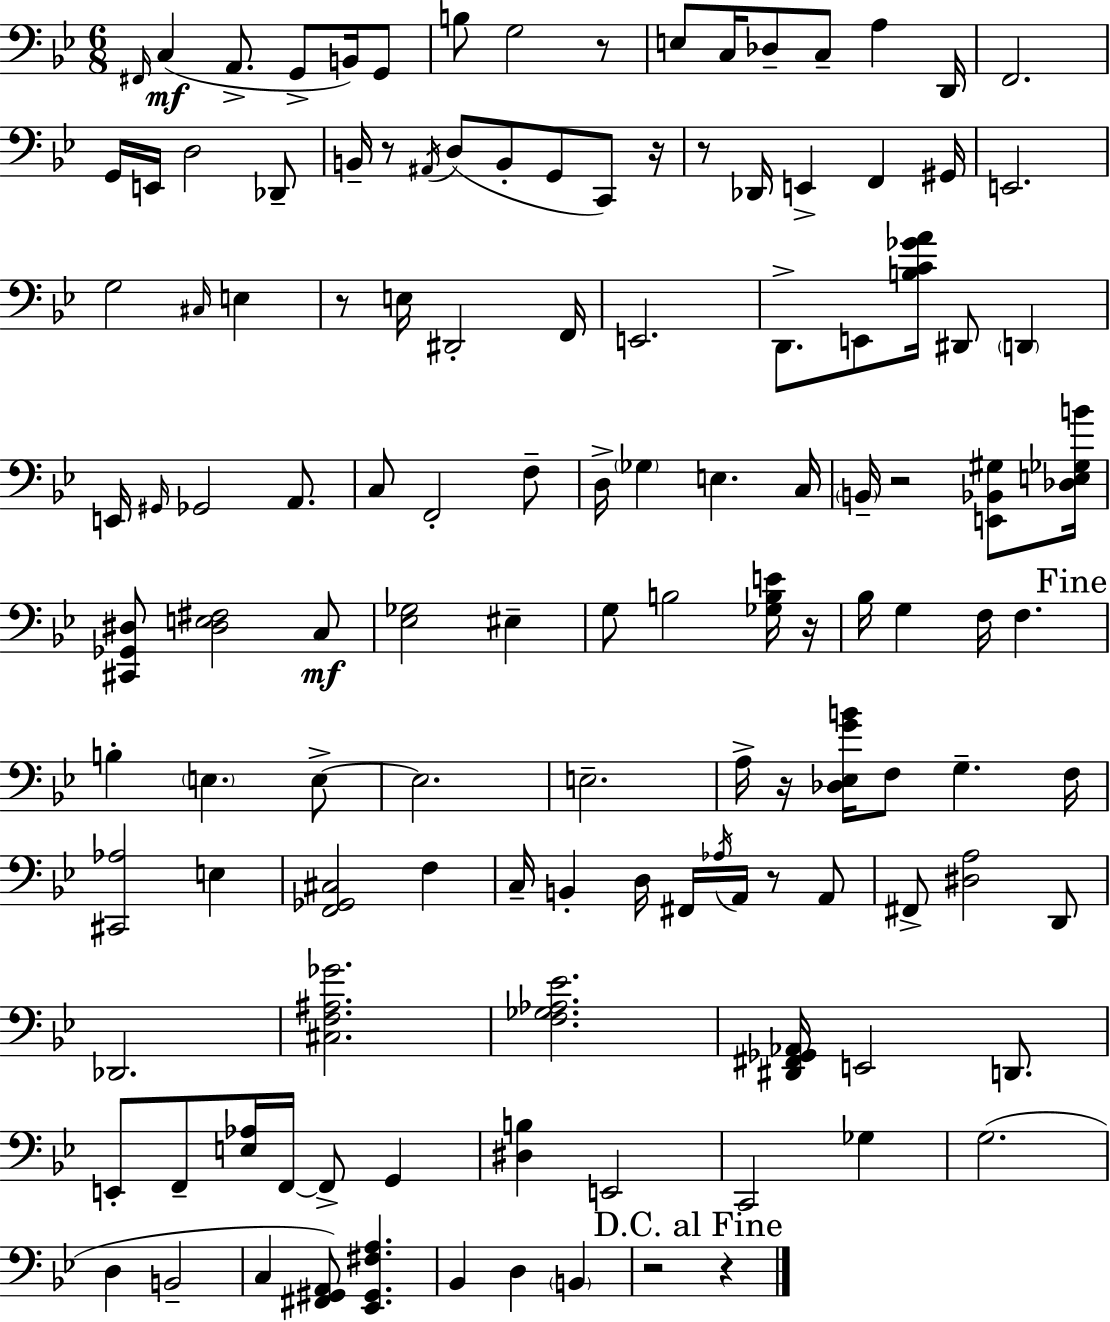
X:1
T:
M:6/8
L:1/8
K:Bb clef=bass
{^F,,/2} (!mf!C,2 !accent!A,,3/2 !accent!G,, =B,,/2) G,, | =B, G,4 z | =E, C,/2 !tenuto!_D, !tenuto!C, A,2 =D,,/2 | F,,6 |
G,,/2 =E,,/2 D,4 !tenuto!_D,, | !tenuto!=B,,/2 z {/^A,,/2} (D, .=B,, G,, C,,) z/2 | z _D,,/2 !accent!=E,,2 F,,2 ^G,,/2 | =E,,6 |
G,4 {^C,/2} =E,2 | z =E,/2 .^D,,4 F,,/2 | =E,,6 | !accent!D,,3/2 =E,, [=B,C_GA]/2 ^D,, =D,,2 |
=E,,/2 {^G,,/2} _G,,4 A,,3/2 | C, .F,,4 !tenuto!F, | !accent!D,/2 _G,2 =E,3 C,/2 | !tenuto!=B,,/2 z4 [=E,,_B,,^G,] [_D,=E,_G,=B]/2 |
[^C,,_G,,^D,] [^D,=E,^F,]4 !mf!=C, | [E,_G,]4 !tenuto!^E,2 | G, =B,4 [_G,=B,=E]/2 z/2 | B,/2 G,2 F,/2 F,3 "^Fine"|
.=B,2 =E,3 !accent!=E,- | =E,6 | !tenuto!=E,6 | !accent!A,/2 z/2 [_D,E,G=B]/2 F, !tenuto!G,3 F,/2 |
[^C,,_A,]4 =E,2 | [F,,_G,,^C,]4 F,2 | !tenuto!C,/2 .=B,,2 D,/2 ^F,,/2 {/_A,/2} =A,,/2 z =A,, | !accent!^F,, [^D,A,]4 =D,, |
_D,,6 | [^C,F,^A,_G]6 | [F,_G,_A,E]6 | [^D,,^F,,_G,,_A,,]/2 =E,,4 =D,,3/2 |
.=E,, !tenuto!F,, [=E,_A,]/2 F,,/2- !accent!F,, G,,2 | [^D,=B,]2 =E,,4 | C,,4 _G,2 | (G,6 |
D,2 !tenuto!=B,,4 | C,2 [^F,,^G,,A,,]) [E,,^G,,^F,A,]3 | B,,2 D,2 =B,,2 | z4 z2 "^D.C. al Fine"|]